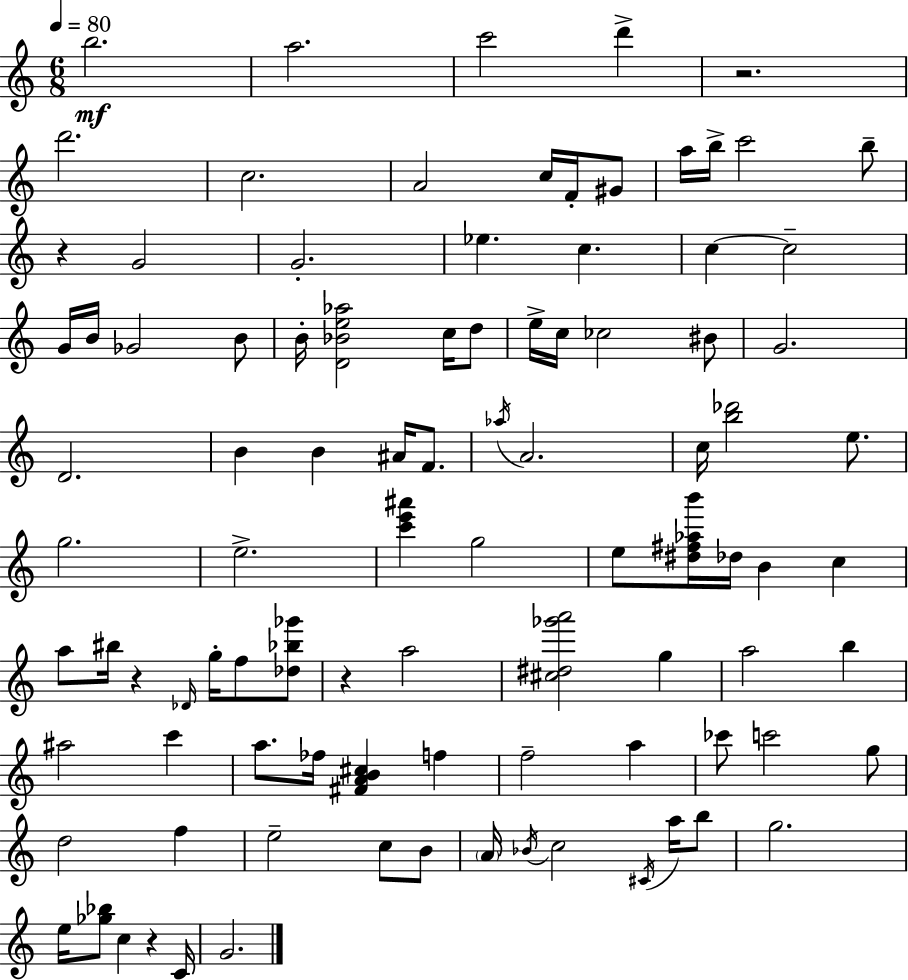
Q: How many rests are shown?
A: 5